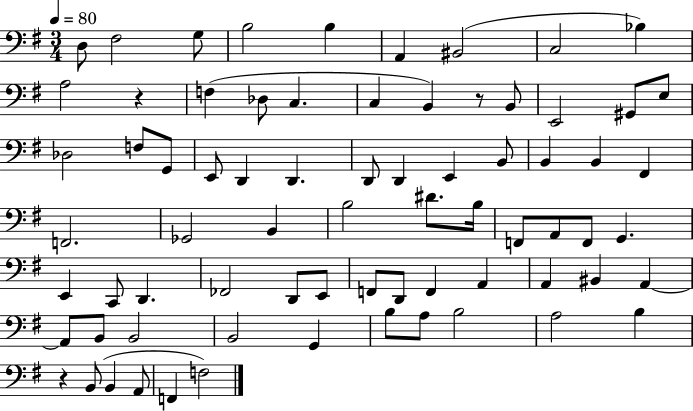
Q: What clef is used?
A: bass